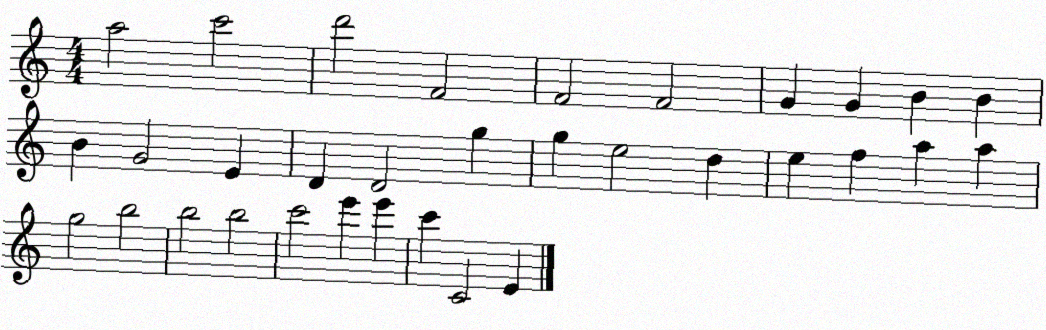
X:1
T:
M:4/4
L:1/8
K:C
a4 c'4 | d'4 F4 | F4 F4 | G2 G2 B2 B2 |
B2 G4 E2 | D2 D4 g2 | g2 e4 d2 | e2 f2 a2 a2 |
g4 b4 | b4 b4 | c'4 e'2 e'2 | c'2 C4 E2 |]